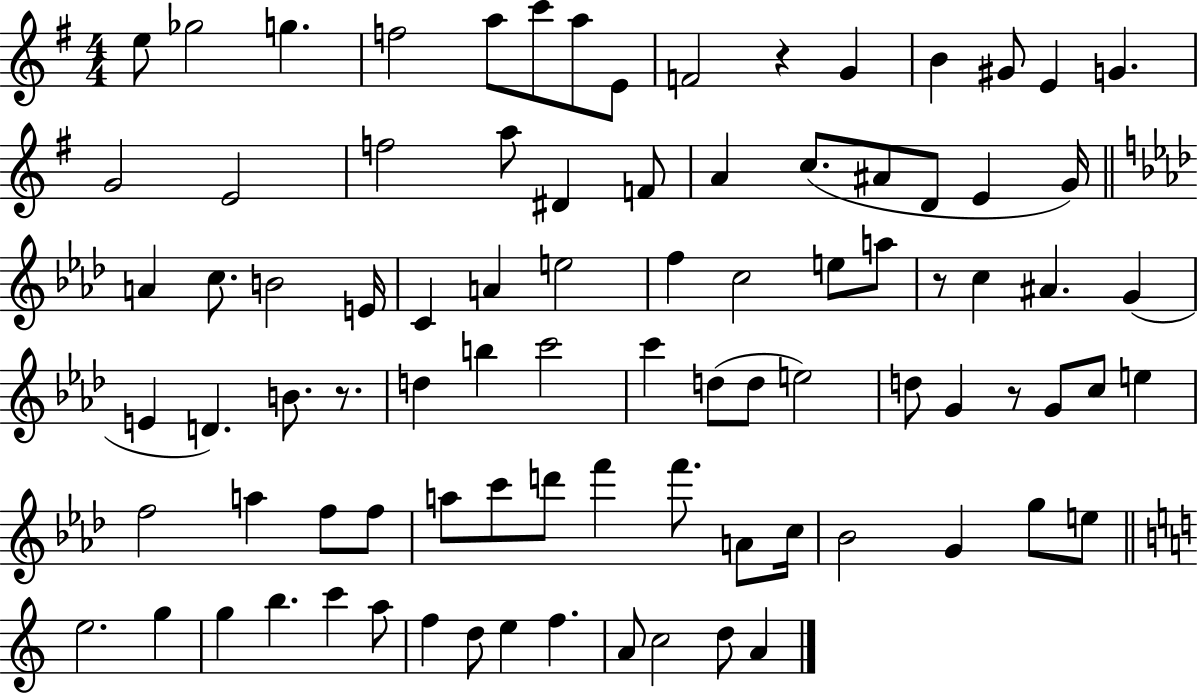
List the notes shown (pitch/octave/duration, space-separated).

E5/e Gb5/h G5/q. F5/h A5/e C6/e A5/e E4/e F4/h R/q G4/q B4/q G#4/e E4/q G4/q. G4/h E4/h F5/h A5/e D#4/q F4/e A4/q C5/e. A#4/e D4/e E4/q G4/s A4/q C5/e. B4/h E4/s C4/q A4/q E5/h F5/q C5/h E5/e A5/e R/e C5/q A#4/q. G4/q E4/q D4/q. B4/e. R/e. D5/q B5/q C6/h C6/q D5/e D5/e E5/h D5/e G4/q R/e G4/e C5/e E5/q F5/h A5/q F5/e F5/e A5/e C6/e D6/e F6/q F6/e. A4/e C5/s Bb4/h G4/q G5/e E5/e E5/h. G5/q G5/q B5/q. C6/q A5/e F5/q D5/e E5/q F5/q. A4/e C5/h D5/e A4/q